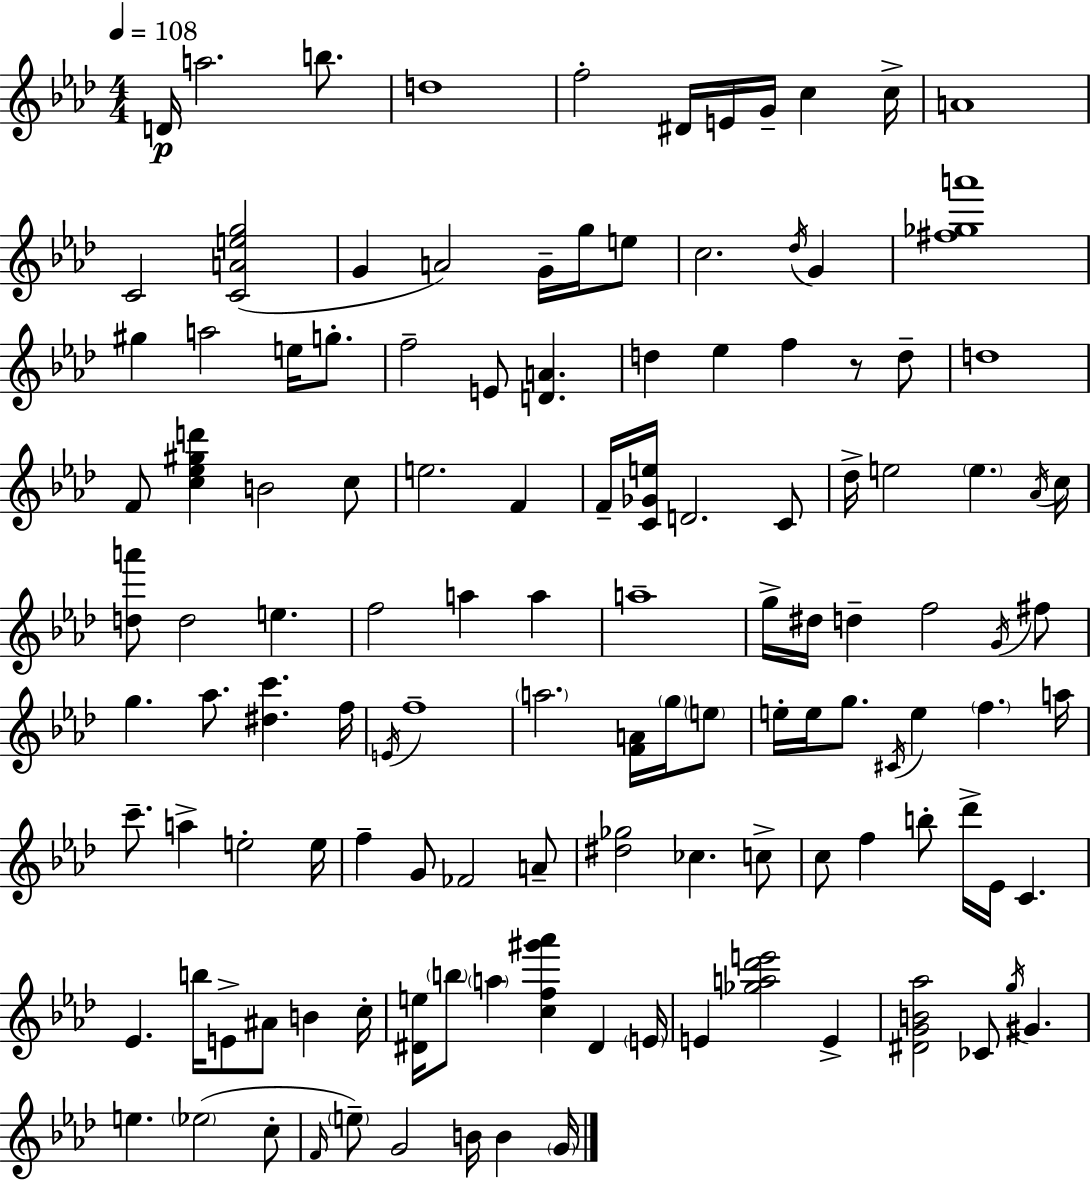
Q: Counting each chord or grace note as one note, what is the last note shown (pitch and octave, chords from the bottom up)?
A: G4